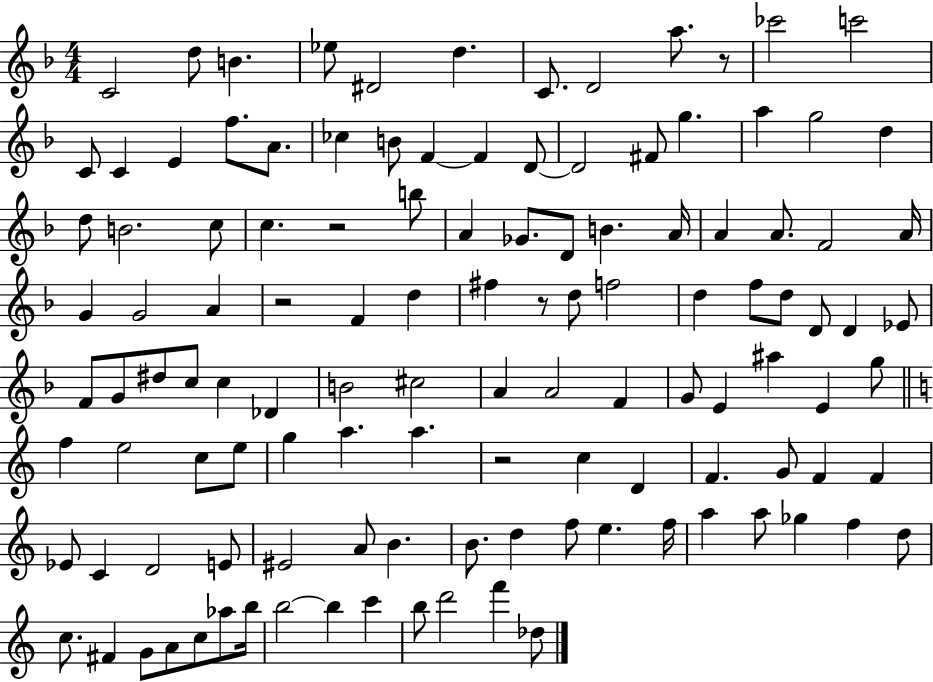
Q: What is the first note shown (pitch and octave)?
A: C4